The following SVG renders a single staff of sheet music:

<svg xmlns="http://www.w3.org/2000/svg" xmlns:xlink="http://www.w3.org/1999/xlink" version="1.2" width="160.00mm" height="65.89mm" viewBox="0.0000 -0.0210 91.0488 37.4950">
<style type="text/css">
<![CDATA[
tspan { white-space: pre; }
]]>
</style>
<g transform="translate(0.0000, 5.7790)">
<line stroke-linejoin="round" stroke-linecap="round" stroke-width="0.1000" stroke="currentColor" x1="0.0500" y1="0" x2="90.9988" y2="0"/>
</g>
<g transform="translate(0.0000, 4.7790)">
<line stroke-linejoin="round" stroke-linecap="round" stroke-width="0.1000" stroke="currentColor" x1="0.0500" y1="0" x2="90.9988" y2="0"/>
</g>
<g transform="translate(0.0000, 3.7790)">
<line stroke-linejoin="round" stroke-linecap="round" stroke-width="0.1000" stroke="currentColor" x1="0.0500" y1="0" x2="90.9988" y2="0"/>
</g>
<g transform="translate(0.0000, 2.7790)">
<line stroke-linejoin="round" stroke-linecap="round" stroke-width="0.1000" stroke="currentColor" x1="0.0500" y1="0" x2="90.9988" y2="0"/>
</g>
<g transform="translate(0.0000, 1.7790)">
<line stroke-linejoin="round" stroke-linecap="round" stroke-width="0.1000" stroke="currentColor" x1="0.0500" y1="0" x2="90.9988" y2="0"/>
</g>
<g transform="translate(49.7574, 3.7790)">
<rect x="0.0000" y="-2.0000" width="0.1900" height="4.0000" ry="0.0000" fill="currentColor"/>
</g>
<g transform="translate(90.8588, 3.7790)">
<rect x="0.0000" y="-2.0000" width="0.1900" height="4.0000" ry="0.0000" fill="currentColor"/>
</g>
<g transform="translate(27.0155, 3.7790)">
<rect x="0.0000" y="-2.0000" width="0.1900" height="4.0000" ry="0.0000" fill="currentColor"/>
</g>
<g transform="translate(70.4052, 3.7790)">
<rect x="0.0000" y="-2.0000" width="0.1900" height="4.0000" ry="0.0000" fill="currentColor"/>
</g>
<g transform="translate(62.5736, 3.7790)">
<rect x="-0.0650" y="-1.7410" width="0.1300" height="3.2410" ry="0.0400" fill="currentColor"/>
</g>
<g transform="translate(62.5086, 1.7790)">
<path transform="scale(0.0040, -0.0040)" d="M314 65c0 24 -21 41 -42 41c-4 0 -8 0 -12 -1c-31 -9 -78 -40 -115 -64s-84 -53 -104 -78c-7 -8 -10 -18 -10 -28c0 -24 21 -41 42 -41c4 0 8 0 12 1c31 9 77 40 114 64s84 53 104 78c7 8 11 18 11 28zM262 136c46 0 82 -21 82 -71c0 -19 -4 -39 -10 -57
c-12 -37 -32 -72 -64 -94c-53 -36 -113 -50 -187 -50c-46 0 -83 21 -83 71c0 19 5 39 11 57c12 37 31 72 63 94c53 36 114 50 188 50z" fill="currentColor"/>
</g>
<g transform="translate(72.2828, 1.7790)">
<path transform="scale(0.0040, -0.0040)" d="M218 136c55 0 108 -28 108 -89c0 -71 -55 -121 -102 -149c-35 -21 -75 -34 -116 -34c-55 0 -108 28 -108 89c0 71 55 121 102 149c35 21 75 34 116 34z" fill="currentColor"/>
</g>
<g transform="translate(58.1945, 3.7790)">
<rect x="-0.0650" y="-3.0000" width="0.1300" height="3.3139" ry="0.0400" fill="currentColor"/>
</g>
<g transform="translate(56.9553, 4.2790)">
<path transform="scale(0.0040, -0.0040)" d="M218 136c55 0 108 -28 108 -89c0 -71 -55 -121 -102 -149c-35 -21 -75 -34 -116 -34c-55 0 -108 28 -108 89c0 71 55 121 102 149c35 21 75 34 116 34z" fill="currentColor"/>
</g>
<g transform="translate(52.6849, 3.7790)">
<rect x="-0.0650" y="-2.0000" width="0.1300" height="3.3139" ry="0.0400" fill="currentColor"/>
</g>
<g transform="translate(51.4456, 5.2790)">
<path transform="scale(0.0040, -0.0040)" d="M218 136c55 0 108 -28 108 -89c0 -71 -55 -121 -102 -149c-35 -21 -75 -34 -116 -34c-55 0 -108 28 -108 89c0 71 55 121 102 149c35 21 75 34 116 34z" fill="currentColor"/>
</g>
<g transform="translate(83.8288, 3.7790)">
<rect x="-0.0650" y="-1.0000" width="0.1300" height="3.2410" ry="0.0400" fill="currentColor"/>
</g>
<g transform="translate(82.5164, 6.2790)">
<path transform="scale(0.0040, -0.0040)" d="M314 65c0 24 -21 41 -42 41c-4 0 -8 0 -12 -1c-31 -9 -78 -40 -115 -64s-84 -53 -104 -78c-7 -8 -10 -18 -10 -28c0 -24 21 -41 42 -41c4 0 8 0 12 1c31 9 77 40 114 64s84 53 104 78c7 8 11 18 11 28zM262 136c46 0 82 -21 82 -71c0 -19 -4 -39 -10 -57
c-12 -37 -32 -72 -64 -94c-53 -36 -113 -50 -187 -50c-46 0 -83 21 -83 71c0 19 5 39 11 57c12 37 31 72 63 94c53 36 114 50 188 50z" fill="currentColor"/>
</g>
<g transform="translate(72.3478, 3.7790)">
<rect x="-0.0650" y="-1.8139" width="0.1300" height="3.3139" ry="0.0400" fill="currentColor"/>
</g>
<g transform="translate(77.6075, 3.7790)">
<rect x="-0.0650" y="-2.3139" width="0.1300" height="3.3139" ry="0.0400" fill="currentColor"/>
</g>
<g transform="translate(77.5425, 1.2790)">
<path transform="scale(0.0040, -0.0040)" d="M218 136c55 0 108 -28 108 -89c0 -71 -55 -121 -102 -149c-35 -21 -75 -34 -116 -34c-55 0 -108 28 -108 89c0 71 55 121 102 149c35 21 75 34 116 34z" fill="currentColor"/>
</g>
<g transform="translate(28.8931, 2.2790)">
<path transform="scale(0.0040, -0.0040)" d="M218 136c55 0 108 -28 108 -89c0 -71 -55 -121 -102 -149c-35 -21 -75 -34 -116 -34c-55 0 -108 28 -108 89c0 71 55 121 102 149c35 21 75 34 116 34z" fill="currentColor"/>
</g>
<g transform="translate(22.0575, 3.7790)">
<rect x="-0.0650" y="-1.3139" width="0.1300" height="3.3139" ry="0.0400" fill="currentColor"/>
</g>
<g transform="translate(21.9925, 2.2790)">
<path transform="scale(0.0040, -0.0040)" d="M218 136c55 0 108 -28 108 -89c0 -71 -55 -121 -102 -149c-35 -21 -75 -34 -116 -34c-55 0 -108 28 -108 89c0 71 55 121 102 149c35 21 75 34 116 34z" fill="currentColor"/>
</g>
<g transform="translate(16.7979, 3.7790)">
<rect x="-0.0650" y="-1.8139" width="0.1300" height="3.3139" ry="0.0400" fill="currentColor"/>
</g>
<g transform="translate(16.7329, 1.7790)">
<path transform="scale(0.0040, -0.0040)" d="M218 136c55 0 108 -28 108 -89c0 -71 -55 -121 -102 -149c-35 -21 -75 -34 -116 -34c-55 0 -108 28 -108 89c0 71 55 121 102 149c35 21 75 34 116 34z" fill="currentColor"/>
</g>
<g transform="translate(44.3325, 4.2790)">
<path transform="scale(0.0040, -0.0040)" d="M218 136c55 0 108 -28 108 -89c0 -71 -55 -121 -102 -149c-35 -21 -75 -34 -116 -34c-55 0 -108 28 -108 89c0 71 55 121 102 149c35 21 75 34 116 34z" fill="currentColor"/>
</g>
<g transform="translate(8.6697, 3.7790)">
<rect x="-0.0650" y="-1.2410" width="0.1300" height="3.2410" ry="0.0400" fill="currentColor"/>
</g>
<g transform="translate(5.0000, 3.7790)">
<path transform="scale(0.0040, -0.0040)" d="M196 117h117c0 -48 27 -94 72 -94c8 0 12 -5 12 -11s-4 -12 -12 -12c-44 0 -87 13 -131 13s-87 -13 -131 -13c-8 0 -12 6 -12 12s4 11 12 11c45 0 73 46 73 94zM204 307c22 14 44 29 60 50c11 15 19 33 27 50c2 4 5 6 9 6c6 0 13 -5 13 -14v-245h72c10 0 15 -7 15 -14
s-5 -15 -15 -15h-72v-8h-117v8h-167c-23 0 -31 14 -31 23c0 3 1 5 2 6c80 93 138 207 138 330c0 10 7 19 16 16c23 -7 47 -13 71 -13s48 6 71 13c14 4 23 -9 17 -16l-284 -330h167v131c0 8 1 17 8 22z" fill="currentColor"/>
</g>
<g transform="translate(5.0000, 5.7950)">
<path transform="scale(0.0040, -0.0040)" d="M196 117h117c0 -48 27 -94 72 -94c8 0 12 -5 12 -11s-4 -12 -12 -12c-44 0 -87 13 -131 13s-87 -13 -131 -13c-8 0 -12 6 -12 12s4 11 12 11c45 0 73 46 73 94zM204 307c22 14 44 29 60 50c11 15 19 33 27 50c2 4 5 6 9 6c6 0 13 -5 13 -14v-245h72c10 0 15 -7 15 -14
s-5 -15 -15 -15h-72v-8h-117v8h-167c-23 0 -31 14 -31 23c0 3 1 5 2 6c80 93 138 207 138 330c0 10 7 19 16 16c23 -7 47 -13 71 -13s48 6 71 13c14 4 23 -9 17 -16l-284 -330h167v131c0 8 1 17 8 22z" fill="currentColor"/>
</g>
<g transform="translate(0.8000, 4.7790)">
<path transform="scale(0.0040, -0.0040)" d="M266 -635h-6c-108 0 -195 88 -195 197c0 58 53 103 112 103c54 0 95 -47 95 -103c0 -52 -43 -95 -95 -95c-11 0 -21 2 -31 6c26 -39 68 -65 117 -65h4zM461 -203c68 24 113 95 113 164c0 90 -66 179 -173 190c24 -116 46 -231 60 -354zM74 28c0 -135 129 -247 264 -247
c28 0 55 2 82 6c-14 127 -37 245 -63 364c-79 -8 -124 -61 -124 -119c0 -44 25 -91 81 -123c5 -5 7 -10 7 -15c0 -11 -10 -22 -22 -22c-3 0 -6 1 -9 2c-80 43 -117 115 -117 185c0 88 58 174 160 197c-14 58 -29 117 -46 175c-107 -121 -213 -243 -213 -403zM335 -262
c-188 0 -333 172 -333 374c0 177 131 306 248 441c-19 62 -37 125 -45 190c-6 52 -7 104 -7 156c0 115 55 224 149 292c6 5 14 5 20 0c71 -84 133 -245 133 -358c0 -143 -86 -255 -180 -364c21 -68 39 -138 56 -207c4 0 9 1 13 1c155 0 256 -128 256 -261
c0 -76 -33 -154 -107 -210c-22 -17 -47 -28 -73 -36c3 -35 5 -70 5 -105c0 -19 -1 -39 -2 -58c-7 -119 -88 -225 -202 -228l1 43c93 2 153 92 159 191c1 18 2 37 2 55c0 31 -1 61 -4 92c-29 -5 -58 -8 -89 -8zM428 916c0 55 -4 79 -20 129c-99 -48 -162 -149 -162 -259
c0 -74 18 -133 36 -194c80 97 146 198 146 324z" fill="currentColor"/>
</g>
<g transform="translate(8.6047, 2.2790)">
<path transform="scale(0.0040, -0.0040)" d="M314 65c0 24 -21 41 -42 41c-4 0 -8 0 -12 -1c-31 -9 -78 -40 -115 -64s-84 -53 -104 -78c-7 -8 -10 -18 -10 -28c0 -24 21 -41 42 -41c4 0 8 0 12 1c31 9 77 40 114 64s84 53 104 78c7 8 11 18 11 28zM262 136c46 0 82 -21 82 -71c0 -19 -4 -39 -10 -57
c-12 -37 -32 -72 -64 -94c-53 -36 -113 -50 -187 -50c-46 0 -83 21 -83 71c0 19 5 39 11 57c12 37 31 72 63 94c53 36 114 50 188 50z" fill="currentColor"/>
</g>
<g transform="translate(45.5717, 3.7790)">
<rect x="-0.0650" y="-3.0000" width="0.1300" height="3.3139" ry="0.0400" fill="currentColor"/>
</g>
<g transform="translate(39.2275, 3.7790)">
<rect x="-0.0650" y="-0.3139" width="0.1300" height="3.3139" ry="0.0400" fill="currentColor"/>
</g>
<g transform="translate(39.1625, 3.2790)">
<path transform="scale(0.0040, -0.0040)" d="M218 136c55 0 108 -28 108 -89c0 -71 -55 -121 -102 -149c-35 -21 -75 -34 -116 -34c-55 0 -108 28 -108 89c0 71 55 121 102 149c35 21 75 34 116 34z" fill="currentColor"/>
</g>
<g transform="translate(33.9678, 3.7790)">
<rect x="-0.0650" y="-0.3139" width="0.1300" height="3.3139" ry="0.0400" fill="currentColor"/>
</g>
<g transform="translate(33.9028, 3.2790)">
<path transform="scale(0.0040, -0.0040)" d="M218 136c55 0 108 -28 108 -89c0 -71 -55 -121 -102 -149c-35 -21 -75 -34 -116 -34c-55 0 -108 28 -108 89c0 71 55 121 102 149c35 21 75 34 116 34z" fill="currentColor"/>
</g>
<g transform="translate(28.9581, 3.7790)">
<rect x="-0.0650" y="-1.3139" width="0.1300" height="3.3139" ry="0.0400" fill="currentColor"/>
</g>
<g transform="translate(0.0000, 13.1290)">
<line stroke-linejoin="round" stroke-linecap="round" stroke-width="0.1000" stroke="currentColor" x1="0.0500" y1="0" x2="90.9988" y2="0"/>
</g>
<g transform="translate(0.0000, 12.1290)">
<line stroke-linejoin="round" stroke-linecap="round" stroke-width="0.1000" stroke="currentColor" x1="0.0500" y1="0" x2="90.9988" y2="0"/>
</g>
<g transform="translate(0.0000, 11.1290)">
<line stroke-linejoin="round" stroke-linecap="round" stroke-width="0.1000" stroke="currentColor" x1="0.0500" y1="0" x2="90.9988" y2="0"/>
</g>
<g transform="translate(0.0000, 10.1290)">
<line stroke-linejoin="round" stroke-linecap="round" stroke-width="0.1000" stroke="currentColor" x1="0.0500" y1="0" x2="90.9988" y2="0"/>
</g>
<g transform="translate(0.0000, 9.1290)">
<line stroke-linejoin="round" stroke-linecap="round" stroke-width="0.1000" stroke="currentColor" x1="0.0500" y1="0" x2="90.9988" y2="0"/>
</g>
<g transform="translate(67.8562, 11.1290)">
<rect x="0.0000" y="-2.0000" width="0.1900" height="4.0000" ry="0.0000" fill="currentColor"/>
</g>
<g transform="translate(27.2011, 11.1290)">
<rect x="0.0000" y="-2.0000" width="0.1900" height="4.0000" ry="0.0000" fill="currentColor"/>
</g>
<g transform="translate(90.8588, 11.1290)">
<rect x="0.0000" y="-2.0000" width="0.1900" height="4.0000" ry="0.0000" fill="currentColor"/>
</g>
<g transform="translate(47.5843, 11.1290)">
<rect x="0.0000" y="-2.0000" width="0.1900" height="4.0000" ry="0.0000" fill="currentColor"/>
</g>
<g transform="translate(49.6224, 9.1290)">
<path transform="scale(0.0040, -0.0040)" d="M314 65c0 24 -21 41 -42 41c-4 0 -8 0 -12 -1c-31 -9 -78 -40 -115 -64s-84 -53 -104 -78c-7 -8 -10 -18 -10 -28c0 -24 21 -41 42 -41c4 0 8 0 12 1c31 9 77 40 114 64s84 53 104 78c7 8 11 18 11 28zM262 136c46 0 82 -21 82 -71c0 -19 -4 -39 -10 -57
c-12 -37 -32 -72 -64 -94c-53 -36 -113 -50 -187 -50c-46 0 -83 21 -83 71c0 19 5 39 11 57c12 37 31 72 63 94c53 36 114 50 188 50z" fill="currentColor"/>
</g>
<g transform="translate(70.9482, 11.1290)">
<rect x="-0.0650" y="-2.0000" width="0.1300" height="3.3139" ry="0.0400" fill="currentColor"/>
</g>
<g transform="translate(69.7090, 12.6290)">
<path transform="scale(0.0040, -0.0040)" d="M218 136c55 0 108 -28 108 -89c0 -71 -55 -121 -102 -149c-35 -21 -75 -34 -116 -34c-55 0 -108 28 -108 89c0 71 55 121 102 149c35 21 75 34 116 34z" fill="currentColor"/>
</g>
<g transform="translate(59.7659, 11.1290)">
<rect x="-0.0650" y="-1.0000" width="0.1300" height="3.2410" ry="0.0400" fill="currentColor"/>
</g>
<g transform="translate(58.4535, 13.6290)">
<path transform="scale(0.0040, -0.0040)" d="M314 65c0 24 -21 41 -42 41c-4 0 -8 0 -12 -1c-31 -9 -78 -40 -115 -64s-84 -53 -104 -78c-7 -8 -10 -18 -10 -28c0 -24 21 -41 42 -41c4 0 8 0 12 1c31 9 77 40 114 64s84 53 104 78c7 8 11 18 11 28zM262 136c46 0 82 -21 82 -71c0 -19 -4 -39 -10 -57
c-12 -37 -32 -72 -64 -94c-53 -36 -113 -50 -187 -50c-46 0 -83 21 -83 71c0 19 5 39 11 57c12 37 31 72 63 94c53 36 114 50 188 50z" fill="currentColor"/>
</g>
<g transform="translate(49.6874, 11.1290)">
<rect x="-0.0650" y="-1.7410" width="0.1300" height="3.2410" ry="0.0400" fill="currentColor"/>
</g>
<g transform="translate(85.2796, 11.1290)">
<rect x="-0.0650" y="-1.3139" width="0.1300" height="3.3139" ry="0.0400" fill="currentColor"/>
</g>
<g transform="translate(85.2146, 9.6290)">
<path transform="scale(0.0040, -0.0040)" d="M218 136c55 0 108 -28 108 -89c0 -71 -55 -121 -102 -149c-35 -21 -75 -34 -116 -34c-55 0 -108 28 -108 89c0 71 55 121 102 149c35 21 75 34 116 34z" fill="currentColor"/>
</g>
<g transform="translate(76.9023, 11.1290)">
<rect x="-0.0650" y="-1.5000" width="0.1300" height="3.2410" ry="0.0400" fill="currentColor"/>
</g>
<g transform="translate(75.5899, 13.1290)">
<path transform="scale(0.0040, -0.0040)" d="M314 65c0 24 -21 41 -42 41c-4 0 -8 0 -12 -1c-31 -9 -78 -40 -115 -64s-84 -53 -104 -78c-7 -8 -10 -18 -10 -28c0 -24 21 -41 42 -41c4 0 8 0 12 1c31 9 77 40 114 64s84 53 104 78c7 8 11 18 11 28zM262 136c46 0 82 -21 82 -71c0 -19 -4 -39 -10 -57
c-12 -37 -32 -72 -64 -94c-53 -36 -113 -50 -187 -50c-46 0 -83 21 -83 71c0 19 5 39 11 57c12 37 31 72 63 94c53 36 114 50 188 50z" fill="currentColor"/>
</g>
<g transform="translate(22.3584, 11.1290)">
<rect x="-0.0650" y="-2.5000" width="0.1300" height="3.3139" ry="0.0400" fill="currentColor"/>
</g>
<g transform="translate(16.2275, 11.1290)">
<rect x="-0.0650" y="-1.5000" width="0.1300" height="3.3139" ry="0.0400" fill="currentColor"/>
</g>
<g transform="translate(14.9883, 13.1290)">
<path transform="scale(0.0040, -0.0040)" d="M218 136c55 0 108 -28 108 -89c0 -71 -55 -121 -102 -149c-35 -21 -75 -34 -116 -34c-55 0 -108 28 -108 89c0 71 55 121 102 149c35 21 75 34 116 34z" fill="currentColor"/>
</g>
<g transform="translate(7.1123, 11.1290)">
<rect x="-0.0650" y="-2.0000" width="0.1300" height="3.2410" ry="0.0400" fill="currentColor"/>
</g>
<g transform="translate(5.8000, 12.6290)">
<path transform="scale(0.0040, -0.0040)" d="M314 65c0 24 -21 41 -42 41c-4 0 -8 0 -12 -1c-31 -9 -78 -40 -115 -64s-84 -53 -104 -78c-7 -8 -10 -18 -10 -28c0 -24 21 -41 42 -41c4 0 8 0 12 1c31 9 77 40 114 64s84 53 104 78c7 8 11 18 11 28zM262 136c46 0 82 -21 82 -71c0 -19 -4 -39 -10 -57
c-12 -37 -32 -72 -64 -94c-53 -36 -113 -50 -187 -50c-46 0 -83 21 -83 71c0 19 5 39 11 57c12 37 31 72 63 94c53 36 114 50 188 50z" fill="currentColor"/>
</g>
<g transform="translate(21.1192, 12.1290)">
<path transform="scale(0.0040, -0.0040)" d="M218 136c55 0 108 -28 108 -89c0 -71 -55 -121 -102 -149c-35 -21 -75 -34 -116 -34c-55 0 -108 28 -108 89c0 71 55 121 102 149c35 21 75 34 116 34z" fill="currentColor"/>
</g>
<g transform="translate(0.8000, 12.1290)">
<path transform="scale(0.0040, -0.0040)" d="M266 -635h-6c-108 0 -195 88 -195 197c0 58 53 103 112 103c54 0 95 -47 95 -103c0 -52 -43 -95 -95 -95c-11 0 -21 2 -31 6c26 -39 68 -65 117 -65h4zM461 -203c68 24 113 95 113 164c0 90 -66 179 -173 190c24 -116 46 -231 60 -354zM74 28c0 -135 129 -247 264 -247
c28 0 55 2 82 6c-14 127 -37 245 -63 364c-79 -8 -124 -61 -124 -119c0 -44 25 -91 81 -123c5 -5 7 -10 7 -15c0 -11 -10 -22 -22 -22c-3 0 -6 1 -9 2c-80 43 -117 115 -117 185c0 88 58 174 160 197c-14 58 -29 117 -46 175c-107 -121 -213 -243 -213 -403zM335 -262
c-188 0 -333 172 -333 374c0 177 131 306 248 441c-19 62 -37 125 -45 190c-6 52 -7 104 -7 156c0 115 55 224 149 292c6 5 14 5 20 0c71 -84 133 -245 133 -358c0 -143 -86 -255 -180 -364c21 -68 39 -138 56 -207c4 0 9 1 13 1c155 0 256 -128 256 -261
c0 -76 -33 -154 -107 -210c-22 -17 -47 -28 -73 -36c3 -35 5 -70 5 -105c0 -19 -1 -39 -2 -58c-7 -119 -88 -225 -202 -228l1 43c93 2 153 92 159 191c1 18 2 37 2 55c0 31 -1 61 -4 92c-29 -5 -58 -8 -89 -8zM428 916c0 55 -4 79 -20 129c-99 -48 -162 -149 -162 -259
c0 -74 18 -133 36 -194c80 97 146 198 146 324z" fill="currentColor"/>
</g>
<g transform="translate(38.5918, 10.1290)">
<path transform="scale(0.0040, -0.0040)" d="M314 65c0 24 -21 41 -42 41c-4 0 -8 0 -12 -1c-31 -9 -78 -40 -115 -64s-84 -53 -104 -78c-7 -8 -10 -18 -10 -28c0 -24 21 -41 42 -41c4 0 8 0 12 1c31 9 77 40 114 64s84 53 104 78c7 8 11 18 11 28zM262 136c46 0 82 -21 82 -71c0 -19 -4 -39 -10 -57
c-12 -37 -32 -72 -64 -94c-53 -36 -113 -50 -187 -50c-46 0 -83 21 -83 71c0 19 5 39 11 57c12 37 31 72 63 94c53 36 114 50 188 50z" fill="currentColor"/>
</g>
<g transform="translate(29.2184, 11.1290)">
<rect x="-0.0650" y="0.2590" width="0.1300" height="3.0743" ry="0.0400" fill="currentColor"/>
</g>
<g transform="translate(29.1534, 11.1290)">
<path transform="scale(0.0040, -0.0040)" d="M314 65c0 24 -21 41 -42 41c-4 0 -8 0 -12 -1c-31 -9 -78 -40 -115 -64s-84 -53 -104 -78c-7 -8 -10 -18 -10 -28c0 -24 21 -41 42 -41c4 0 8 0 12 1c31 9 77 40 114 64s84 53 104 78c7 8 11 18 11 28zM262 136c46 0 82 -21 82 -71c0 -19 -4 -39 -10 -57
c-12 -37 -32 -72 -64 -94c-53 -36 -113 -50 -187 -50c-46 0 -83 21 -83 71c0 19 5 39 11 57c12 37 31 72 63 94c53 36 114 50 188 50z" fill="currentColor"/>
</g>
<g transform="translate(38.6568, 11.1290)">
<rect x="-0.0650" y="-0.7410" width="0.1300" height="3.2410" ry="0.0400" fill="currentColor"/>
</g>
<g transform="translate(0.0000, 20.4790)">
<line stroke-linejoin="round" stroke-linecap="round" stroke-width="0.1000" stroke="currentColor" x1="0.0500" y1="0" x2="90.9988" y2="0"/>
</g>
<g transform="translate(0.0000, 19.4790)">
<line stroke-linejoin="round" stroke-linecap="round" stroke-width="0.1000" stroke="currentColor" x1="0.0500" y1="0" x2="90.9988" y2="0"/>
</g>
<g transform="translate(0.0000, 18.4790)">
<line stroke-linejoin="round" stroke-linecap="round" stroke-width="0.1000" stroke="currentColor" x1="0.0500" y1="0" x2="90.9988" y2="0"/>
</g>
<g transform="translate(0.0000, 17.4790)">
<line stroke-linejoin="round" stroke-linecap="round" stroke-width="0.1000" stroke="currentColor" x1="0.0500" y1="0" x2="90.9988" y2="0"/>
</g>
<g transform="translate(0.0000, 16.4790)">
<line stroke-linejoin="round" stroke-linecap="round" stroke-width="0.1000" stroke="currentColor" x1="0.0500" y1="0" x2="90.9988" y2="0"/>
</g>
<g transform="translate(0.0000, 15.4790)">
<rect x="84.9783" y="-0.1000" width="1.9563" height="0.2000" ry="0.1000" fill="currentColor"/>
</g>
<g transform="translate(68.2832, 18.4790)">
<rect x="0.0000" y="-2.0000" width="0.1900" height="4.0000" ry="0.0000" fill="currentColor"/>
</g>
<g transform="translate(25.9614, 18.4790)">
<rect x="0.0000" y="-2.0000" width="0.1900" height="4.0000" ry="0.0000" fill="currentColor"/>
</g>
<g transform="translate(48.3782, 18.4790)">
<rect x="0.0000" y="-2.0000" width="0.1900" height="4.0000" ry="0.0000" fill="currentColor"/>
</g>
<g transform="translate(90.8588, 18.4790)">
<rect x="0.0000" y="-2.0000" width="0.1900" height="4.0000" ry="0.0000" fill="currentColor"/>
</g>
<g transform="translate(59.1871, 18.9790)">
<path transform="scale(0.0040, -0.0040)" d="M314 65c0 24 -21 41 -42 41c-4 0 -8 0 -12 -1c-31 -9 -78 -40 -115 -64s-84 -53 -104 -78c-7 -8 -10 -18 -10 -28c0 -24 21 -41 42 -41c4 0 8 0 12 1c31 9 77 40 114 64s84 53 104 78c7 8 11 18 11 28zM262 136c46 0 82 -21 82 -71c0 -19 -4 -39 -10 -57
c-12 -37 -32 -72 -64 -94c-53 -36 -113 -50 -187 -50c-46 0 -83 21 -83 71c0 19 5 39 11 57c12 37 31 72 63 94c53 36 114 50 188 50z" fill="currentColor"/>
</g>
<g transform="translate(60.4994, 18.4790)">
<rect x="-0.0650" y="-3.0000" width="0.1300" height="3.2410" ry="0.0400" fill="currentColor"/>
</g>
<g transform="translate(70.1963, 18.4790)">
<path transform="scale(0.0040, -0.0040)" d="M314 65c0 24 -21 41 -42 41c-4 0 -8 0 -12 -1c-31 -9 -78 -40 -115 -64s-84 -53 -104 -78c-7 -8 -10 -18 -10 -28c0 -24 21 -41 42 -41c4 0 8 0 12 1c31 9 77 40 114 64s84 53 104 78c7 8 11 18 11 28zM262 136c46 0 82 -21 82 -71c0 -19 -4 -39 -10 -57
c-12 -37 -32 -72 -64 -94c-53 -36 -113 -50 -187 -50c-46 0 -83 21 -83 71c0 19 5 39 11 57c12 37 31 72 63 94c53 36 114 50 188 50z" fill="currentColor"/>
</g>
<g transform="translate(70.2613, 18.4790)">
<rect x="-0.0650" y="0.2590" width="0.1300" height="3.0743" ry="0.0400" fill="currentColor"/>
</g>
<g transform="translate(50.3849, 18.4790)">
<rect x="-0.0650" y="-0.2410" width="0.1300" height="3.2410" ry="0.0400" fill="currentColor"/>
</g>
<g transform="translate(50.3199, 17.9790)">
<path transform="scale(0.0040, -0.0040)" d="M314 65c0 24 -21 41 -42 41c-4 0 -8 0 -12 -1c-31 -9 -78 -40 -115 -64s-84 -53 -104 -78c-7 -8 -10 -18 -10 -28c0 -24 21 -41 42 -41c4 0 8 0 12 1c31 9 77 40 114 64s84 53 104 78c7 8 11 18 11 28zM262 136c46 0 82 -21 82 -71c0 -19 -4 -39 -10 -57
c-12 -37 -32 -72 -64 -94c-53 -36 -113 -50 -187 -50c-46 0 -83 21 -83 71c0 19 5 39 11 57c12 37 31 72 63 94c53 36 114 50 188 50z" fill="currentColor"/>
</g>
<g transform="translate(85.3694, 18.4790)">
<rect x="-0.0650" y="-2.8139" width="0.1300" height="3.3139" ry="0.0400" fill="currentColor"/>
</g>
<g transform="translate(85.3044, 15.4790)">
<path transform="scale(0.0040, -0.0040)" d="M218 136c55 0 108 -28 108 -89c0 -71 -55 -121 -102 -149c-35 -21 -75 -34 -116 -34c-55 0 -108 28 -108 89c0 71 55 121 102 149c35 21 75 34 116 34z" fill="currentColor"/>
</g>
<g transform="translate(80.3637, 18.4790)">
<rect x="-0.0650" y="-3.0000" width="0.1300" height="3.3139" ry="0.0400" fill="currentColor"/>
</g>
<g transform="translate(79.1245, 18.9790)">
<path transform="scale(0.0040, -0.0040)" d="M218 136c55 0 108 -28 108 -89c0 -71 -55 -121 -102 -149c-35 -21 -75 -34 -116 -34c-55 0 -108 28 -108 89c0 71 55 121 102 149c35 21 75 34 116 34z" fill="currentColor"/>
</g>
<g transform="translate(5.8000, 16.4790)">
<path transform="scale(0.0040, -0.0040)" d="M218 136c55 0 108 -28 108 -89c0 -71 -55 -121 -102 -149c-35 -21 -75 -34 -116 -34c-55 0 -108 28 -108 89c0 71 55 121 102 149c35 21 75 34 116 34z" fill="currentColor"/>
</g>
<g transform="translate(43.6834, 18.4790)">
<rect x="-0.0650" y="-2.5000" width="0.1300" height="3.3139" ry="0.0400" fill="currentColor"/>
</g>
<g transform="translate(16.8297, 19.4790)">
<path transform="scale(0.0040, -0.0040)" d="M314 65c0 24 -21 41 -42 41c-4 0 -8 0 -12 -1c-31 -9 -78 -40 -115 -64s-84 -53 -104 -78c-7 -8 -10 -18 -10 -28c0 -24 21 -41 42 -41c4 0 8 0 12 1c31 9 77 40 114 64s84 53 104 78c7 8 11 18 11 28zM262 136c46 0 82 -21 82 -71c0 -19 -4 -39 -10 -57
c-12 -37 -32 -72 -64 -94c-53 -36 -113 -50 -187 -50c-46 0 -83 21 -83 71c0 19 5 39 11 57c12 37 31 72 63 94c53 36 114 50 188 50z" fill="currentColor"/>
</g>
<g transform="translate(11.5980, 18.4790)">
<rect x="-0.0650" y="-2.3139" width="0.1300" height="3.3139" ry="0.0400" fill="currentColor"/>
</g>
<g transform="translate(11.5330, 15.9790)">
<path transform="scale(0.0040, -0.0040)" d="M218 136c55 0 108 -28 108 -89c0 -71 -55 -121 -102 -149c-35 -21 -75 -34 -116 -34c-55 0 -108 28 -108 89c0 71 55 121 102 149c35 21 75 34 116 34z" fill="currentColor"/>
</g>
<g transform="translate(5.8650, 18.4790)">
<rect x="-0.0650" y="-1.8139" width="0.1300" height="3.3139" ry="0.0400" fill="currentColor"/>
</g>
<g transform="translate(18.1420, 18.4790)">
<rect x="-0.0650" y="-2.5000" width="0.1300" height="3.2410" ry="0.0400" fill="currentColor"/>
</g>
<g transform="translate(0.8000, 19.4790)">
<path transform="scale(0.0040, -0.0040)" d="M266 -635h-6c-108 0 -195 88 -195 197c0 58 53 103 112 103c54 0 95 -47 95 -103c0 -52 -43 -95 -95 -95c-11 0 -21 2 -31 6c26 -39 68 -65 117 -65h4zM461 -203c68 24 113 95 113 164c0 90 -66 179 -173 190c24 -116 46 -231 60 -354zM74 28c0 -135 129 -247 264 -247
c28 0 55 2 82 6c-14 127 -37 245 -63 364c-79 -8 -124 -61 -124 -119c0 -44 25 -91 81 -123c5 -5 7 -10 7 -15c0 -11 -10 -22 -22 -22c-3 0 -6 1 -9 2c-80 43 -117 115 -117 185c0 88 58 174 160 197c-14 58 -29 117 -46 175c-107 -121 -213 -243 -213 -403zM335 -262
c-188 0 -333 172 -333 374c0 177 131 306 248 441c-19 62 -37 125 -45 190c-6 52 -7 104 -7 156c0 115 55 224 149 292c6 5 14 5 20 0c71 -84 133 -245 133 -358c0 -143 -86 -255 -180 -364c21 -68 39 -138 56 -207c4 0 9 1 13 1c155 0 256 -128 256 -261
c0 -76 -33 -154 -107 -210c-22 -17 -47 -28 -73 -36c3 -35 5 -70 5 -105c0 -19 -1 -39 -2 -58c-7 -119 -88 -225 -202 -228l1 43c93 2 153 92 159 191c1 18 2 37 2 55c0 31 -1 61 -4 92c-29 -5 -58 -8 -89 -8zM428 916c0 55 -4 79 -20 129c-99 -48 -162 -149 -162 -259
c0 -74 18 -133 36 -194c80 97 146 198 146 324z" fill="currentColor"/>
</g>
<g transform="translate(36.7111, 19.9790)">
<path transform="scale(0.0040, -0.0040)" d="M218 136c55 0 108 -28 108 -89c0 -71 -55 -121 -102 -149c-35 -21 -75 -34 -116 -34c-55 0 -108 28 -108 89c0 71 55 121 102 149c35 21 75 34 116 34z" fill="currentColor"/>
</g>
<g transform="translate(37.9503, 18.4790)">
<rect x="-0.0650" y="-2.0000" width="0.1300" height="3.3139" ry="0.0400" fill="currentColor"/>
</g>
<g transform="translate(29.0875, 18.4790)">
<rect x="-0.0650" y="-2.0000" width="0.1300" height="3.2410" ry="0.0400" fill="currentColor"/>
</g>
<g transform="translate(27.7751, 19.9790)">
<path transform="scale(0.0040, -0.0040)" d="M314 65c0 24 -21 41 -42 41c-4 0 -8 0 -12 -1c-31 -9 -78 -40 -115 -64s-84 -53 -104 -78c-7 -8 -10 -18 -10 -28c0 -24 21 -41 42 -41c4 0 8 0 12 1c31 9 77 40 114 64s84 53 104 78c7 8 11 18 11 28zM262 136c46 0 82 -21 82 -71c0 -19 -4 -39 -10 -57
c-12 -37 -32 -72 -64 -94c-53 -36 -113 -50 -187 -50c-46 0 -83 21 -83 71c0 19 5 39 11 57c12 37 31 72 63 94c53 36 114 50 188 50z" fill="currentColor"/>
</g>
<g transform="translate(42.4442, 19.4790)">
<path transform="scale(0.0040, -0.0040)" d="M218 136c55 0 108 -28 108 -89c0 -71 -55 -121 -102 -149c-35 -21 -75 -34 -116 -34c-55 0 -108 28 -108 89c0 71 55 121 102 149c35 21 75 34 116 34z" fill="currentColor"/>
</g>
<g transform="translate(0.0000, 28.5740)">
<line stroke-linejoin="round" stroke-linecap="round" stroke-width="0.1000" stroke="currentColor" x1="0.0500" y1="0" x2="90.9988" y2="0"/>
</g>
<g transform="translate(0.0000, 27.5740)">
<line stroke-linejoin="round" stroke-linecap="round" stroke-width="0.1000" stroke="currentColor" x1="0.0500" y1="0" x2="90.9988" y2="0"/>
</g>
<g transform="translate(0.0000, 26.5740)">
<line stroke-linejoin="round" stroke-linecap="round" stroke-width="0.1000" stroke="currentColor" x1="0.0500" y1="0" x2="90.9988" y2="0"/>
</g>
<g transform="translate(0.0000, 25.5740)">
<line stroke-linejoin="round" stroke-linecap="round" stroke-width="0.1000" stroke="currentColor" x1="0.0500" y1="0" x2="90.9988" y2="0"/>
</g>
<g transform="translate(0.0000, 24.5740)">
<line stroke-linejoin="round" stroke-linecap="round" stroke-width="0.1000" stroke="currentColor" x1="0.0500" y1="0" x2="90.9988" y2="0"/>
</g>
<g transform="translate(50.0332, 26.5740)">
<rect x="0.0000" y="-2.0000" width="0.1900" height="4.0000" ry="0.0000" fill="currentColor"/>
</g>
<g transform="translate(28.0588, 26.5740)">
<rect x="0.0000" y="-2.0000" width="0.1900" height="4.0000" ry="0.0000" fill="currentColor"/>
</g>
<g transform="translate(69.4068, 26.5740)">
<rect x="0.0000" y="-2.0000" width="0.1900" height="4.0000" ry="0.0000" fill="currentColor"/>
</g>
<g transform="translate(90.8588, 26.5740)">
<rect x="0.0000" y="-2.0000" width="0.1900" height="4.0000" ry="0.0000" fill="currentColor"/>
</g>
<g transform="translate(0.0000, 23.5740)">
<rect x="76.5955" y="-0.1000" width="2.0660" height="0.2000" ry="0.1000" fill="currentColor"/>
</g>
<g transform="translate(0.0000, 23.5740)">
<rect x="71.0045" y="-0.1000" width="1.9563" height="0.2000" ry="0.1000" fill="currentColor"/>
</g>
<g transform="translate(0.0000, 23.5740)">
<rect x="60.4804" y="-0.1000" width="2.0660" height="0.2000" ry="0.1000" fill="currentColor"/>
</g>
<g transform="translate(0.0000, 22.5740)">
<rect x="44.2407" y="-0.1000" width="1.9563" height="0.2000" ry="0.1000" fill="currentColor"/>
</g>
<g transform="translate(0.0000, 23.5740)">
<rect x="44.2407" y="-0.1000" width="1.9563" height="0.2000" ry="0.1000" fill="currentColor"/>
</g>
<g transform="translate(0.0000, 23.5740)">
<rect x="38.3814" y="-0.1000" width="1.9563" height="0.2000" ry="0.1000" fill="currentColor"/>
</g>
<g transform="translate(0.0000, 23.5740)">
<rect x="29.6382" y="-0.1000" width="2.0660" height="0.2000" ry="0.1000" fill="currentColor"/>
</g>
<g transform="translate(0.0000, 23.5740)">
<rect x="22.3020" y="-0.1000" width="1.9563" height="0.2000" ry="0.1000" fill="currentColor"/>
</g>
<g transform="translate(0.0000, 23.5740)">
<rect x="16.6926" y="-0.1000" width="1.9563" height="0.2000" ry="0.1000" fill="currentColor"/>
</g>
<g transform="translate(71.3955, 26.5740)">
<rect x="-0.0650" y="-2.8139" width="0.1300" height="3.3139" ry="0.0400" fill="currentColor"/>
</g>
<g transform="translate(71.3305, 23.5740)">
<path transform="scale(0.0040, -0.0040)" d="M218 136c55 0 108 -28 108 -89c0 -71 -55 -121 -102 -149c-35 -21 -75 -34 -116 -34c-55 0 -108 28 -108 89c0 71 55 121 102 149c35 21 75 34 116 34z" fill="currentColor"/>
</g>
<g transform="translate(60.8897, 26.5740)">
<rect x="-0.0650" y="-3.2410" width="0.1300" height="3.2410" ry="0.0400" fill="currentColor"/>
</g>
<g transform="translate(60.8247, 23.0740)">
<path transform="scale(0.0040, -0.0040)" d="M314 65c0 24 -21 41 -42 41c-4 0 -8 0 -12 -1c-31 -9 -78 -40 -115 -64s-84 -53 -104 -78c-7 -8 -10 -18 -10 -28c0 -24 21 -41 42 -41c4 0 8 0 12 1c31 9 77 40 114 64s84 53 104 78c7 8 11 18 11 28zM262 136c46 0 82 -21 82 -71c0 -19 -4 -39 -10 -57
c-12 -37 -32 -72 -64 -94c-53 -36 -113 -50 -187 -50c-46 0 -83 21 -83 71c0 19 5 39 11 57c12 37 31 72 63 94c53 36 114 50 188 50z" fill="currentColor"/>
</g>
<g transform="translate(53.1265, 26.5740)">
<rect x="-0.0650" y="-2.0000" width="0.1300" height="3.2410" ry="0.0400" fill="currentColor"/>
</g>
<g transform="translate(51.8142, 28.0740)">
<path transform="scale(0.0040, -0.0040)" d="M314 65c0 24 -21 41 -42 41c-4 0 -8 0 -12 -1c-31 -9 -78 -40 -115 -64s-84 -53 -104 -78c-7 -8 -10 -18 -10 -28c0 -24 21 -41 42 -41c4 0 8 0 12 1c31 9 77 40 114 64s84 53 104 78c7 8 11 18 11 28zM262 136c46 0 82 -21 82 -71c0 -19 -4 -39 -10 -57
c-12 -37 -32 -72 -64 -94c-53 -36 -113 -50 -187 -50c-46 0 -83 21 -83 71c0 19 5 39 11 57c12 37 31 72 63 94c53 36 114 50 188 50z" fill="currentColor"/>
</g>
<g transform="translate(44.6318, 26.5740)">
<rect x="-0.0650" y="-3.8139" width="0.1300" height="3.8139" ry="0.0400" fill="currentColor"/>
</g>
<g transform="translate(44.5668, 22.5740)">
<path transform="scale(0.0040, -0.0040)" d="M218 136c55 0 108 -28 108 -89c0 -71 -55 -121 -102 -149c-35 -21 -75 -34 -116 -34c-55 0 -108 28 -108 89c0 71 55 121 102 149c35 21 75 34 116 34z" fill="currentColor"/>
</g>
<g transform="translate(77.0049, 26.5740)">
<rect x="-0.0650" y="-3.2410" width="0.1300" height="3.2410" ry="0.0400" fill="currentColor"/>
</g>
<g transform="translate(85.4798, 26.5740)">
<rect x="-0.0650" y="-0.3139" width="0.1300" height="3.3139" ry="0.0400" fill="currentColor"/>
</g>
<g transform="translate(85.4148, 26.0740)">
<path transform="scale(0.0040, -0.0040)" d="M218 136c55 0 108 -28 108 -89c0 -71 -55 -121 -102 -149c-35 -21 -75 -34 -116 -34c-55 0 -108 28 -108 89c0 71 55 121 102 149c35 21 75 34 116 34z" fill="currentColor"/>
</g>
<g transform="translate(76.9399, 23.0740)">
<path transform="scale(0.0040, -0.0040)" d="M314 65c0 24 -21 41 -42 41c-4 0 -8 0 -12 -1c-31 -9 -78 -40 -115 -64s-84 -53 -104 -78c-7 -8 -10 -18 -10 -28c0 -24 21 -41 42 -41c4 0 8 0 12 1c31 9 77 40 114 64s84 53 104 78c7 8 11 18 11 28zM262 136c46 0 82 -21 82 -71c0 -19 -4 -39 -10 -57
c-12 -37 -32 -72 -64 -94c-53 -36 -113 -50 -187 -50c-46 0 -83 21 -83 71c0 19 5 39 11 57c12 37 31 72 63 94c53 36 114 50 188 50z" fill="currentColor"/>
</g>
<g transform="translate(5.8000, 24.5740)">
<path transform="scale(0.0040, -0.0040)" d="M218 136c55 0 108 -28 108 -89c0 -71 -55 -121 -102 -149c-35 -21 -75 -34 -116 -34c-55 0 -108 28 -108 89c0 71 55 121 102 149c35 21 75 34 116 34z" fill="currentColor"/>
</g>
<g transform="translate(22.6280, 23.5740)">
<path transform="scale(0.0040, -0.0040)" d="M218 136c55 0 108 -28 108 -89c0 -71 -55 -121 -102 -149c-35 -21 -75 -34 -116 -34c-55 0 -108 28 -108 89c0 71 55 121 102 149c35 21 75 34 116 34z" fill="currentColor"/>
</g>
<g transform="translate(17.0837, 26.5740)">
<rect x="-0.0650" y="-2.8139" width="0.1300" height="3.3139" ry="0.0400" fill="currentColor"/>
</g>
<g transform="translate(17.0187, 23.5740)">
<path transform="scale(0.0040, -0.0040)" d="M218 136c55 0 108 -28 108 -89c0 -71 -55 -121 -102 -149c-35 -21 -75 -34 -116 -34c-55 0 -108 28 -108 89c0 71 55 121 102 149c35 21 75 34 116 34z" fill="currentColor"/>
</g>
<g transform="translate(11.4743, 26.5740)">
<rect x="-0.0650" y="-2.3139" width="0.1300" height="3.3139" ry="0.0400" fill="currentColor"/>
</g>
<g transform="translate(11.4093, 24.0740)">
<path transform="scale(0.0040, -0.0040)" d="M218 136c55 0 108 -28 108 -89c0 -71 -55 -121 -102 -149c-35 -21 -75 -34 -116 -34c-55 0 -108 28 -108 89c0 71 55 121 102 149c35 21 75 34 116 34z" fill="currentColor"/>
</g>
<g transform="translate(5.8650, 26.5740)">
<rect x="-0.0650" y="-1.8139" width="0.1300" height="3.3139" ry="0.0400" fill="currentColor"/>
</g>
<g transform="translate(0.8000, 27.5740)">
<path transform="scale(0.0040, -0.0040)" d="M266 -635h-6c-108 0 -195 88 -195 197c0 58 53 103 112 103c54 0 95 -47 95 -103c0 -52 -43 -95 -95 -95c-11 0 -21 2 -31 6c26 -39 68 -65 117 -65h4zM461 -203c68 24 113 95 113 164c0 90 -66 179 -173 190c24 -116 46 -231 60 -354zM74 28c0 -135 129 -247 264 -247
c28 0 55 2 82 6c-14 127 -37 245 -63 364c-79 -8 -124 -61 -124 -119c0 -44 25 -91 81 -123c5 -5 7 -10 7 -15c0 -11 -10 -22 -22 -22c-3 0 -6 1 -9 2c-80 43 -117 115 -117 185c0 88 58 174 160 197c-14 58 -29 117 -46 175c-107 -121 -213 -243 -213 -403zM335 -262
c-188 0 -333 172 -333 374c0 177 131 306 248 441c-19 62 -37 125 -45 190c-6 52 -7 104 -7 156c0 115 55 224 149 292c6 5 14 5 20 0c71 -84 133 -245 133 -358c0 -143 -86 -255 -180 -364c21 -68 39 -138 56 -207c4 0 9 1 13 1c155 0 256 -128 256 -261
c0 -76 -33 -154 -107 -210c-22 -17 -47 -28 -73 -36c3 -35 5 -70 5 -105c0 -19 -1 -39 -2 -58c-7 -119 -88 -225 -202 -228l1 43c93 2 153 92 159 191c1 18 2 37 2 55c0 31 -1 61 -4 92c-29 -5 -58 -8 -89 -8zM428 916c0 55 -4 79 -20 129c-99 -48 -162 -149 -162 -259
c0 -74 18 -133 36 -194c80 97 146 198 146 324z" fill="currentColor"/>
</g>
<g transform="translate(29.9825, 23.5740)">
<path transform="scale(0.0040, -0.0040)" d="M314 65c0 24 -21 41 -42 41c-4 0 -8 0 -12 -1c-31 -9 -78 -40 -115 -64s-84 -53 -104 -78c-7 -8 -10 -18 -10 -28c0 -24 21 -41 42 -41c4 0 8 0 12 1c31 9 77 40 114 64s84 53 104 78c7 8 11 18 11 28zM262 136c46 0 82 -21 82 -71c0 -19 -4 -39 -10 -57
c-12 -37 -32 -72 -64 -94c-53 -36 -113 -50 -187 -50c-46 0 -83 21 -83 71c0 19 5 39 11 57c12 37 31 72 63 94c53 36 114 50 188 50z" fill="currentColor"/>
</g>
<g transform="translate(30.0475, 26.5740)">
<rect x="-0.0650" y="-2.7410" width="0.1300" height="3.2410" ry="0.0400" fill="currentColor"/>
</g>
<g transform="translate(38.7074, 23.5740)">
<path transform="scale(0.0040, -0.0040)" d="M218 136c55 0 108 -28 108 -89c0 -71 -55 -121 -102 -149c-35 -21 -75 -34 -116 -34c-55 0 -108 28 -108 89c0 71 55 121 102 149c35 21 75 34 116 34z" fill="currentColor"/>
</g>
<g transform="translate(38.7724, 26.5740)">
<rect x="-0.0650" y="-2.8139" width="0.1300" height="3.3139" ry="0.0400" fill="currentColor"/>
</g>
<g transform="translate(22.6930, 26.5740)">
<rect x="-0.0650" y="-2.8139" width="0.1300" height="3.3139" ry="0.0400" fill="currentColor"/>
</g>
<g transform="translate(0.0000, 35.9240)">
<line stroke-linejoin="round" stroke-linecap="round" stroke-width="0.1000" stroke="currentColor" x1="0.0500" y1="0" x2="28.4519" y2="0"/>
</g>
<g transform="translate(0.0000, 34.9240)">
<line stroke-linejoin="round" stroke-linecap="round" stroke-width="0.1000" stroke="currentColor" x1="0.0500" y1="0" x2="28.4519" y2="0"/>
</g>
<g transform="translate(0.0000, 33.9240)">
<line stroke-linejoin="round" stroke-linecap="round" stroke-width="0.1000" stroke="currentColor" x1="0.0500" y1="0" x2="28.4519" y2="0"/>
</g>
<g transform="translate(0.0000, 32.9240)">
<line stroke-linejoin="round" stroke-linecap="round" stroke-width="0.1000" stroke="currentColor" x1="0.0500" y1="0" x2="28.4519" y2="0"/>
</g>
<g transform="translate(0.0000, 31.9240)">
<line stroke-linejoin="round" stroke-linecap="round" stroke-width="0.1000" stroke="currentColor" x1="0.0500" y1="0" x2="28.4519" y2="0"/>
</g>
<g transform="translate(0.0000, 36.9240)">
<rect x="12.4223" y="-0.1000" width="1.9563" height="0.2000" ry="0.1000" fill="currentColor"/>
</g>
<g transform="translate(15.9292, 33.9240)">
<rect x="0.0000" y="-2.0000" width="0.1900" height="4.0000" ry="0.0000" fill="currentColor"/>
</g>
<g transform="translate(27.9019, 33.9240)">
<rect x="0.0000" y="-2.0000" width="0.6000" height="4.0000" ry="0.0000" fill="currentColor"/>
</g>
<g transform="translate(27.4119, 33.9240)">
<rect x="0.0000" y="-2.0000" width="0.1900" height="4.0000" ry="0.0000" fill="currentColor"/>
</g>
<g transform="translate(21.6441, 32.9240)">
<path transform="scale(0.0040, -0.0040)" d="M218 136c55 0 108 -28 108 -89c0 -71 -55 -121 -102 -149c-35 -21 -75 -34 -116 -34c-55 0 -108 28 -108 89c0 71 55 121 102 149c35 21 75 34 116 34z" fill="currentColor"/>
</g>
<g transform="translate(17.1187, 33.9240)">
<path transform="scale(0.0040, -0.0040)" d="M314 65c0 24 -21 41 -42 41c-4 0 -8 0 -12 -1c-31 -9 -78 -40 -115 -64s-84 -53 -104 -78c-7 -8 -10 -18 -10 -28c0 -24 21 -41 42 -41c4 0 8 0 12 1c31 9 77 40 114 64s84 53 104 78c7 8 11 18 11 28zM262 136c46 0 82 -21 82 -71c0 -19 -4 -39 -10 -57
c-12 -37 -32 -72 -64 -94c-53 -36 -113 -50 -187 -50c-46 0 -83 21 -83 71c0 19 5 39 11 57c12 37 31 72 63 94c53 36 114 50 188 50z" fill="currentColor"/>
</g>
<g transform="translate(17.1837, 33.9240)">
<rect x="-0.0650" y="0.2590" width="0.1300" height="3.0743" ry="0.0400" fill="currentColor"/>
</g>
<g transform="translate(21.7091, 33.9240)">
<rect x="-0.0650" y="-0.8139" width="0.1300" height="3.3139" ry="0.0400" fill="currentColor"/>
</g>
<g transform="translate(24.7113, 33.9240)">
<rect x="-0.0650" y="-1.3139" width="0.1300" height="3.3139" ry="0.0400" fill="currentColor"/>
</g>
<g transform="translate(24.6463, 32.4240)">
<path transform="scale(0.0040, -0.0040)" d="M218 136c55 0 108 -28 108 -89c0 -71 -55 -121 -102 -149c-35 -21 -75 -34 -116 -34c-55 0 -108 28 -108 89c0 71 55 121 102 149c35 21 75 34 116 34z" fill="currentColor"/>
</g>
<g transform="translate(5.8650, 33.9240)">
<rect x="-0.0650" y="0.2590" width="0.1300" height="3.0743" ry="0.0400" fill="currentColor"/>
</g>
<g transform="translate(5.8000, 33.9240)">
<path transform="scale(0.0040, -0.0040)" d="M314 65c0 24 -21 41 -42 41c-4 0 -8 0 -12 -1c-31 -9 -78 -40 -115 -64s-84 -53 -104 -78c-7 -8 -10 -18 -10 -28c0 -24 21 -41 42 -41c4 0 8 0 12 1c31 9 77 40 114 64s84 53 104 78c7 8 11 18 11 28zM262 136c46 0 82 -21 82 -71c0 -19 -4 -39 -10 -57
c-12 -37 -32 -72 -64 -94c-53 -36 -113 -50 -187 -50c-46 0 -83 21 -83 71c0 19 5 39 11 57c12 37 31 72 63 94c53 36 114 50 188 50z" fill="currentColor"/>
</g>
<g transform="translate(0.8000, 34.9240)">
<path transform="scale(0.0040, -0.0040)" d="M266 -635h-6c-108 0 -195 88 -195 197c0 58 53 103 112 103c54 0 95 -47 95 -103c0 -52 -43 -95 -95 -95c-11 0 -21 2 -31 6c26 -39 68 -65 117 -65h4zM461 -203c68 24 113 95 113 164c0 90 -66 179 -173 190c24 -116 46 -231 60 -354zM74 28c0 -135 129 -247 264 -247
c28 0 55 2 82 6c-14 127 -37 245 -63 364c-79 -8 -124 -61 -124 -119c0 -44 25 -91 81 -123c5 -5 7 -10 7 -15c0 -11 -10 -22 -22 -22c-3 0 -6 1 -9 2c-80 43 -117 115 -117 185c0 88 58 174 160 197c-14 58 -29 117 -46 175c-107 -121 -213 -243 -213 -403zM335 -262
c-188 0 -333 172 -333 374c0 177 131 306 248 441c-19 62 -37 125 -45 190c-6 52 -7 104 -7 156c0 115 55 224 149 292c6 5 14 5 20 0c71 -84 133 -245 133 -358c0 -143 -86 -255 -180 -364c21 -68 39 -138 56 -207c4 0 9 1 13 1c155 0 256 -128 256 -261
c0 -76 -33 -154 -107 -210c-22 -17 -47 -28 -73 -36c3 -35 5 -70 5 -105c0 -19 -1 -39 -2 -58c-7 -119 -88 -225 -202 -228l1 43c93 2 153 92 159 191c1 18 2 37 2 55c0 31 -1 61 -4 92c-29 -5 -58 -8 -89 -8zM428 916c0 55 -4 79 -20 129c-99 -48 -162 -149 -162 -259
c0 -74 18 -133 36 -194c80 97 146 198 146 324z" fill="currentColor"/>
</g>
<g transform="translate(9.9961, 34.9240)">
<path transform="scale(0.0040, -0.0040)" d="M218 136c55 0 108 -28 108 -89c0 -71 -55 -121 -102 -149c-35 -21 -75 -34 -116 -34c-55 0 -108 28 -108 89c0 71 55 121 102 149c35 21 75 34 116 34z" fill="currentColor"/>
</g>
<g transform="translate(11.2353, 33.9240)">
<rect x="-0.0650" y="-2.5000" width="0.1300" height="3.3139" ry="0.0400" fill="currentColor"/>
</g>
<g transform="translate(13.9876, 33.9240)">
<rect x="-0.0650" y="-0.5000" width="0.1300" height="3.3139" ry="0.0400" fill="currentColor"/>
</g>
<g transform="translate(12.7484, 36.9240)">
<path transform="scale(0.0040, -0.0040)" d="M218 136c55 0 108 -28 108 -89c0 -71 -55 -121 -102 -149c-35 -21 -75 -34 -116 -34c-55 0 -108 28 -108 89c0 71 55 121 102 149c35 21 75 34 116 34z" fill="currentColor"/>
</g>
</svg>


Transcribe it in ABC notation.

X:1
T:
M:4/4
L:1/8
K:C
e4 f2 e2 | e2 c2 c2 A2 | F2 A2 f4 | f2 g2 D4 |
F4 E2 G2 | B4 d4 | f4 D4 | F2 E4 e2 |
f2 g2 G4 | F4 F2 G2 | c4 A4 | B4 A2 a2 |
f2 g2 a2 a2 | a4 a2 c'2 | F4 b4 | a2 b4 c2 |
B4 G2 C2 | B4 d2 e2 |]